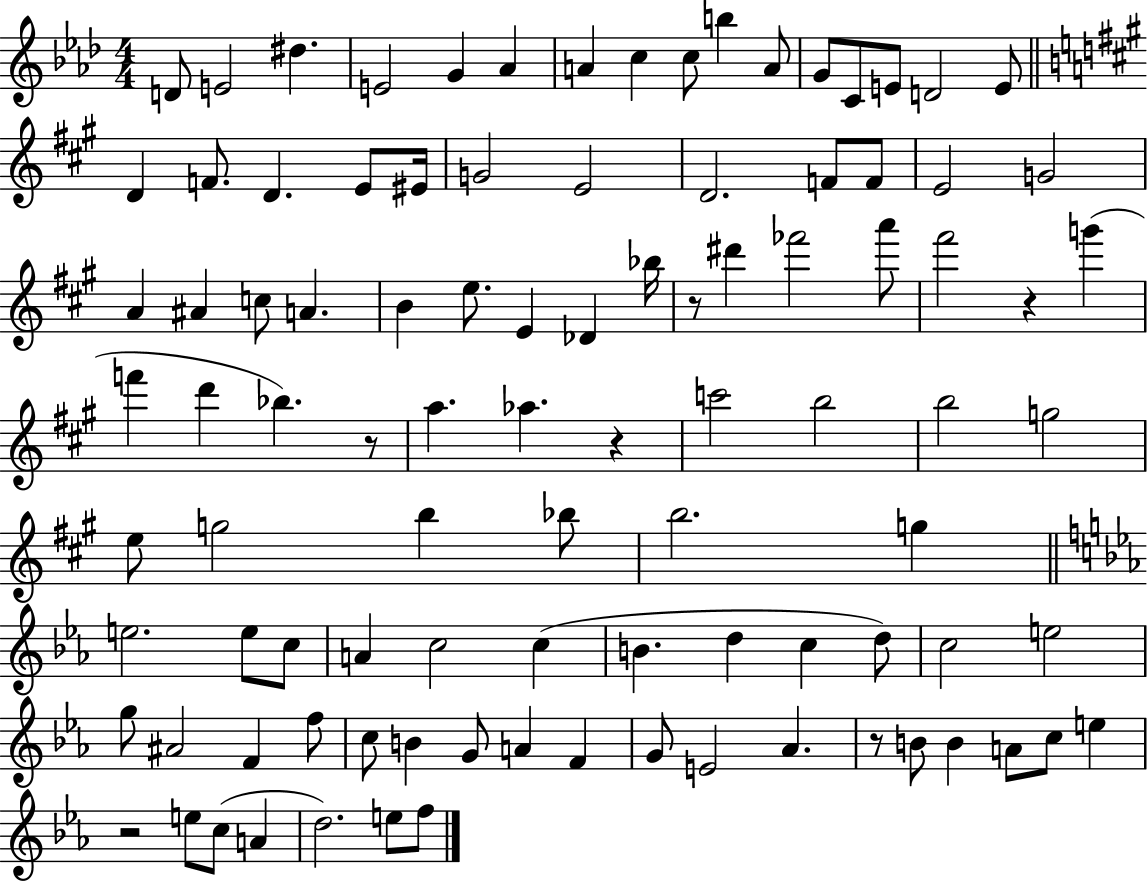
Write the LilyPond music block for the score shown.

{
  \clef treble
  \numericTimeSignature
  \time 4/4
  \key aes \major
  d'8 e'2 dis''4. | e'2 g'4 aes'4 | a'4 c''4 c''8 b''4 a'8 | g'8 c'8 e'8 d'2 e'8 | \break \bar "||" \break \key a \major d'4 f'8. d'4. e'8 eis'16 | g'2 e'2 | d'2. f'8 f'8 | e'2 g'2 | \break a'4 ais'4 c''8 a'4. | b'4 e''8. e'4 des'4 bes''16 | r8 dis'''4 fes'''2 a'''8 | fis'''2 r4 g'''4( | \break f'''4 d'''4 bes''4.) r8 | a''4. aes''4. r4 | c'''2 b''2 | b''2 g''2 | \break e''8 g''2 b''4 bes''8 | b''2. g''4 | \bar "||" \break \key c \minor e''2. e''8 c''8 | a'4 c''2 c''4( | b'4. d''4 c''4 d''8) | c''2 e''2 | \break g''8 ais'2 f'4 f''8 | c''8 b'4 g'8 a'4 f'4 | g'8 e'2 aes'4. | r8 b'8 b'4 a'8 c''8 e''4 | \break r2 e''8 c''8( a'4 | d''2.) e''8 f''8 | \bar "|."
}